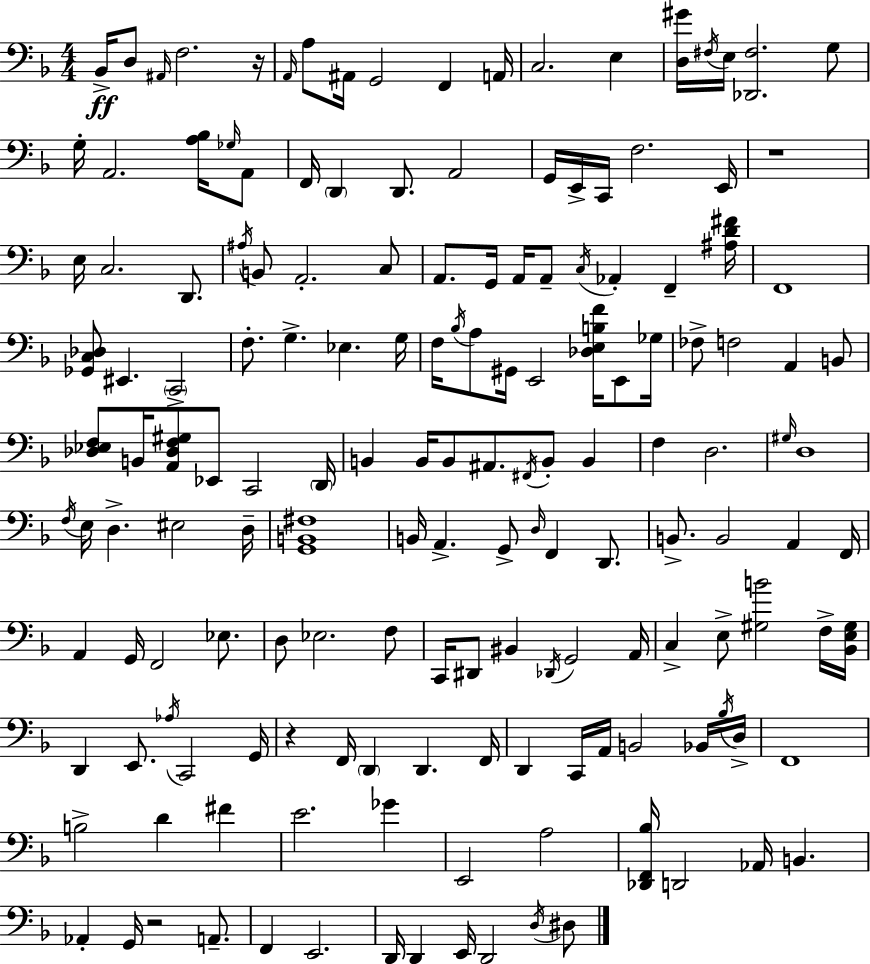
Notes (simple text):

Bb2/s D3/e {A#2/s} F3/h. R/s {A2/s} A3/e A#2/s G2/h F2/q A2/s C3/h. E3/q [D3,G#4]/s {F#3/s} E3/s [Db2,F#3]/h. G3/e G3/s A2/h. [A3,Bb3]/s {Gb3/s} A2/e F2/s D2/q D2/e. A2/h G2/s E2/s C2/s F3/h. E2/s R/w E3/s C3/h. D2/e. {A#3/s} B2/e A2/h. C3/e A2/e. G2/s A2/s A2/e {C3/s} Ab2/q F2/q [A#3,D4,F#4]/s F2/w [Gb2,C3,Db3]/e E#2/q. C2/h F3/e. G3/q. Eb3/q. G3/s F3/s {Bb3/s} A3/e G#2/s E2/h [Db3,E3,B3,F4]/s E2/e Gb3/s Fb3/e F3/h A2/q B2/e [Db3,Eb3,F3]/e B2/s [A2,Db3,F3,G#3]/e Eb2/e C2/h D2/s B2/q B2/s B2/e A#2/e. {F#2/s} B2/e B2/q F3/q D3/h. {G#3/s} D3/w {F3/s} E3/s D3/q. E#3/h D3/s [G2,B2,F#3]/w B2/s A2/q. G2/e {D3/s} F2/q D2/e. B2/e. B2/h A2/q F2/s A2/q G2/s F2/h Eb3/e. D3/e Eb3/h. F3/e C2/s D#2/e B#2/q {Db2/s} G2/h A2/s C3/q E3/e [G#3,B4]/h F3/s [Bb2,E3,G#3]/s D2/q E2/e. {Ab3/s} C2/h G2/s R/q F2/s D2/q D2/q. F2/s D2/q C2/s A2/s B2/h Bb2/s {Bb3/s} D3/s F2/w B3/h D4/q F#4/q E4/h. Gb4/q E2/h A3/h [Db2,F2,Bb3]/s D2/h Ab2/s B2/q. Ab2/q G2/s R/h A2/e. F2/q E2/h. D2/s D2/q E2/s D2/h {D3/s} D#3/e